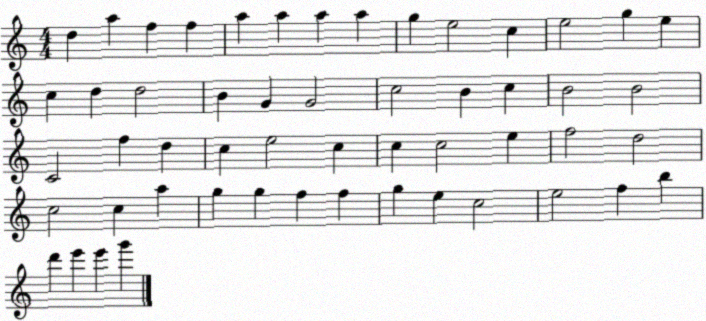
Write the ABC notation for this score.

X:1
T:
M:4/4
L:1/8
K:C
d2 a2 f2 f2 | a2 a2 a2 a2 | g2 e4 c2 | e4 g2 e2 |
c2 d2 d4 | B2 G2 G4 | c4 B2 c2 | B4 B4 |
C4 f2 d2 | c2 e4 c2 | c2 c4 e2 | f4 d4 |
c4 c2 a2 | g2 g2 f2 f2 | g2 e2 c4 | e4 f2 b2 |
d'2 e'2 e'2 g'2 |]